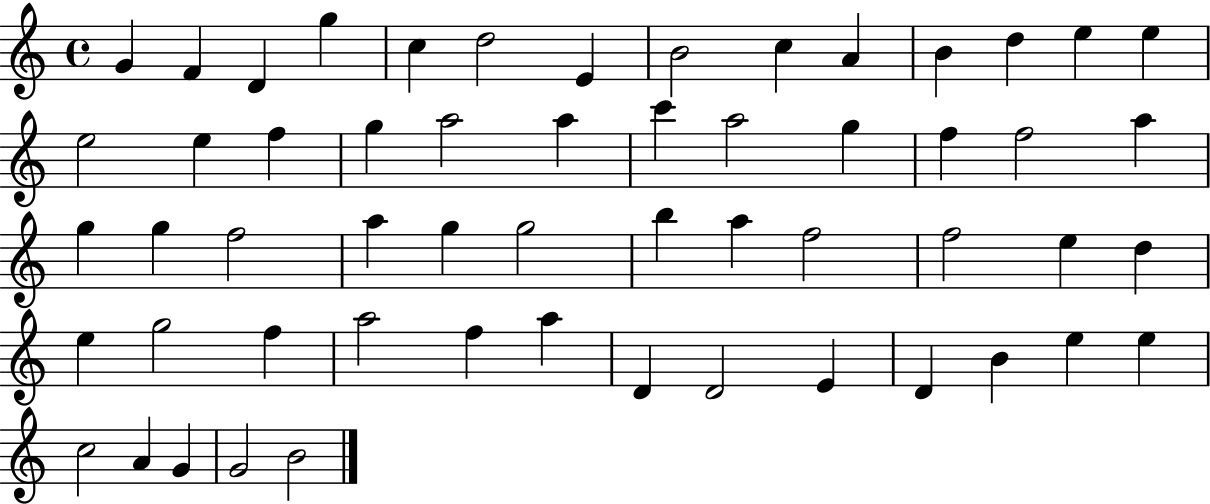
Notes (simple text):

G4/q F4/q D4/q G5/q C5/q D5/h E4/q B4/h C5/q A4/q B4/q D5/q E5/q E5/q E5/h E5/q F5/q G5/q A5/h A5/q C6/q A5/h G5/q F5/q F5/h A5/q G5/q G5/q F5/h A5/q G5/q G5/h B5/q A5/q F5/h F5/h E5/q D5/q E5/q G5/h F5/q A5/h F5/q A5/q D4/q D4/h E4/q D4/q B4/q E5/q E5/q C5/h A4/q G4/q G4/h B4/h